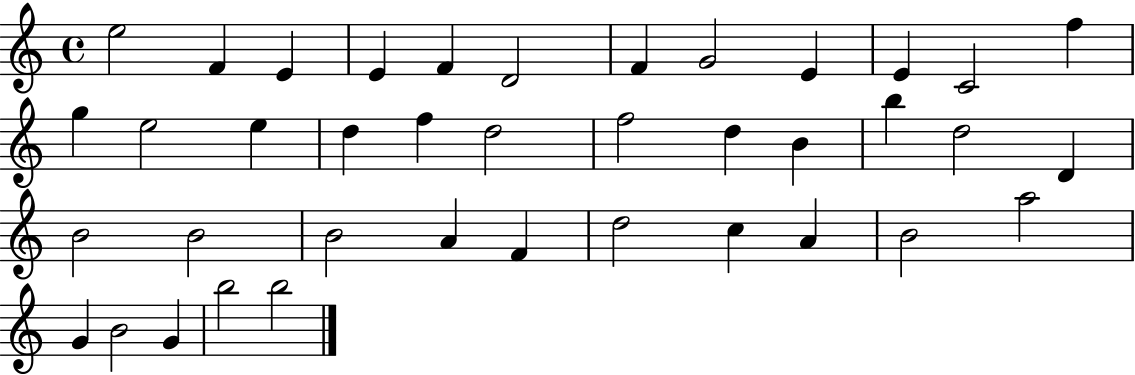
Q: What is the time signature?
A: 4/4